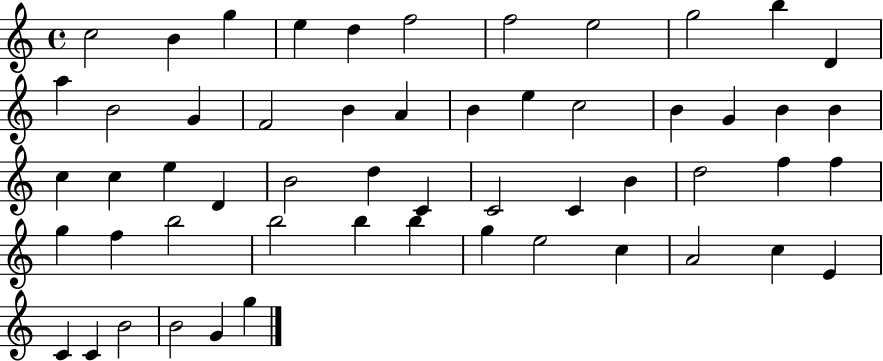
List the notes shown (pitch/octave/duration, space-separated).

C5/h B4/q G5/q E5/q D5/q F5/h F5/h E5/h G5/h B5/q D4/q A5/q B4/h G4/q F4/h B4/q A4/q B4/q E5/q C5/h B4/q G4/q B4/q B4/q C5/q C5/q E5/q D4/q B4/h D5/q C4/q C4/h C4/q B4/q D5/h F5/q F5/q G5/q F5/q B5/h B5/h B5/q B5/q G5/q E5/h C5/q A4/h C5/q E4/q C4/q C4/q B4/h B4/h G4/q G5/q